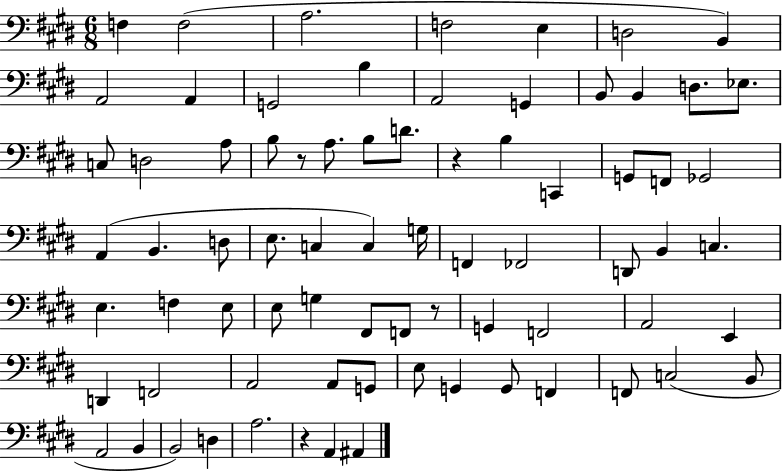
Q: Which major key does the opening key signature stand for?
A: E major